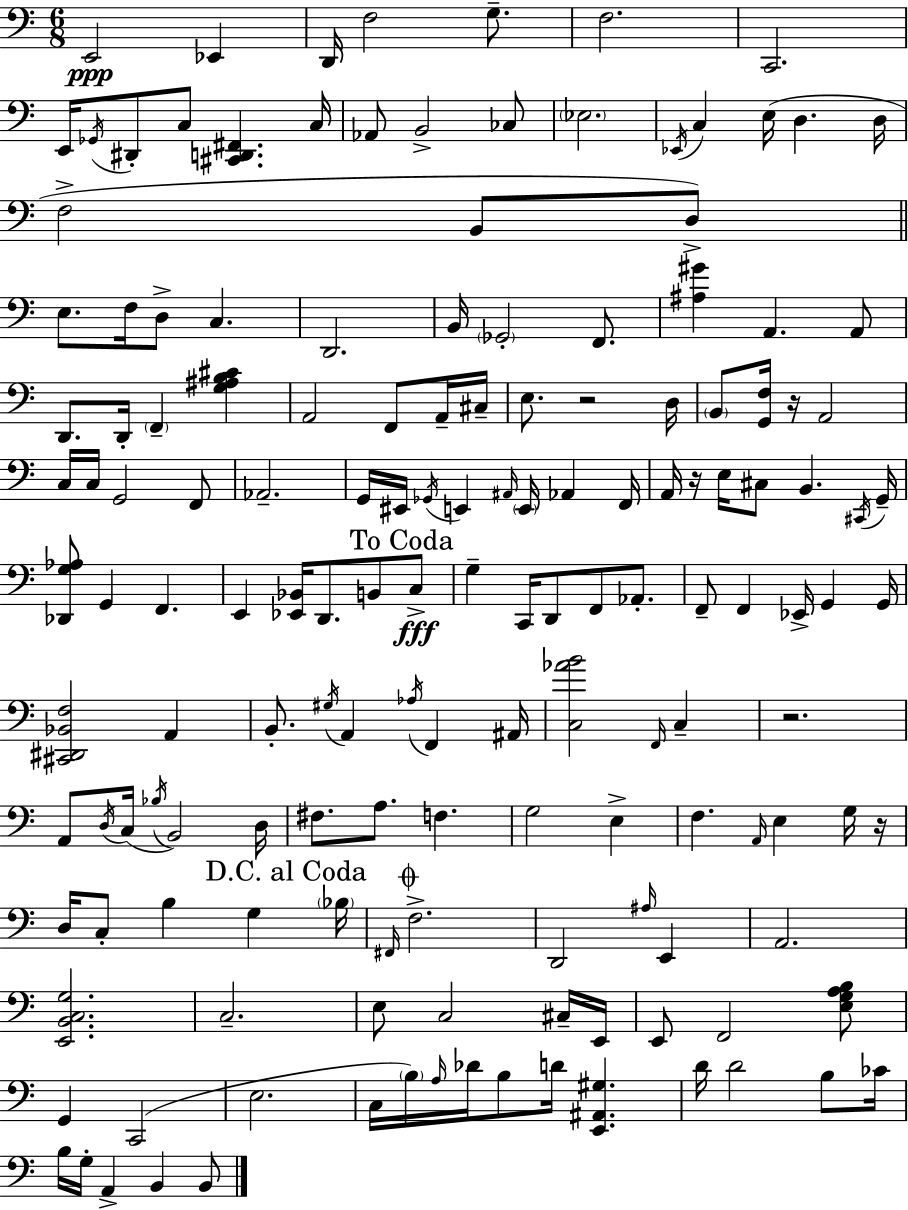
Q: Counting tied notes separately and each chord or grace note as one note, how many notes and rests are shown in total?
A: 156